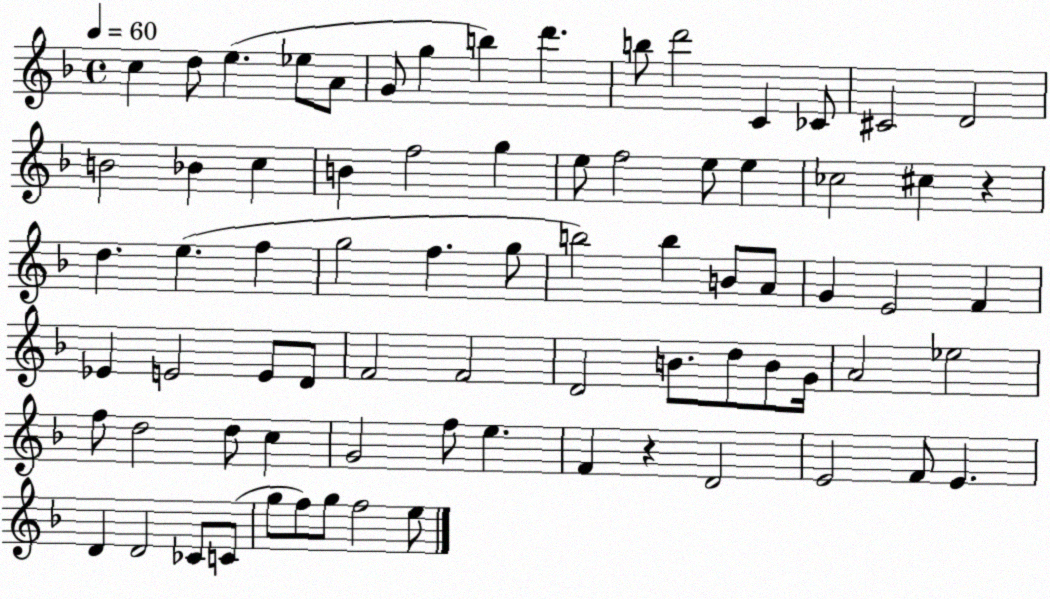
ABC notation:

X:1
T:
M:C
L:1/8
Q:1/4=60
K:F
c2 d (e3 _e A | G g2 =b2) d'3 | =b d'4 C2 _C | ^C4 D4 |
=B4 _B2 c2 | =B2 f4 g2 | e f4 e e2 | _c4 ^c2 z2 |
d3 (e3 f2 | g4 f3 g | =b4) =b2 =B A | G2 E4 F2 |
_E2 =E4 =E D | F4 F4 | D4 =B3/2 d =B G/2 | A4 _e4 |
f d4 d c2 | G4 f e3 | F2 z2 D4 | E4 F E3 |
D2 D4 _C (=C | g f) g f4 e |]